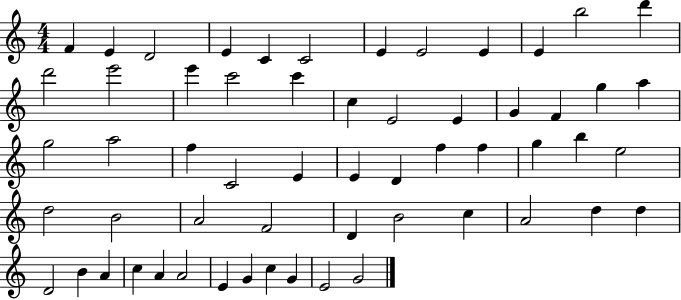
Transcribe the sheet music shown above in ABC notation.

X:1
T:
M:4/4
L:1/8
K:C
F2 E2 D4 | E2 C2 C4 | E2 E4 E2 | E2 b4 d'2 |
d'4 e'4 | e'2 c'4 c'2 | c2 E4 E2 | G2 F2 g2 a2 |
g4 a4 | f2 C4 E2 | E2 D2 f2 f2 | g2 b2 e4 |
d4 B4 | A4 F4 | D2 B4 c2 | A4 d2 d2 |
D4 B2 A2 | c2 A2 A4 | E2 G2 c2 G2 | E4 G4 |]